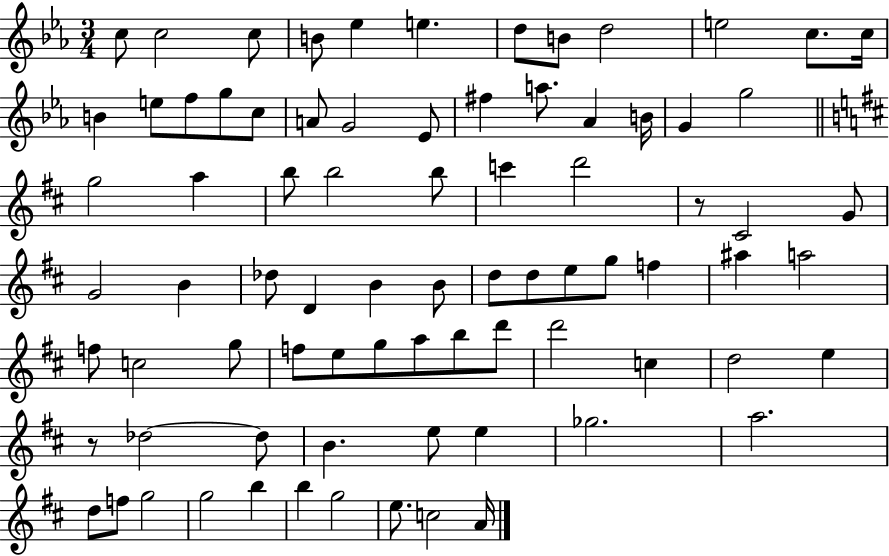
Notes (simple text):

C5/e C5/h C5/e B4/e Eb5/q E5/q. D5/e B4/e D5/h E5/h C5/e. C5/s B4/q E5/e F5/e G5/e C5/e A4/e G4/h Eb4/e F#5/q A5/e. Ab4/q B4/s G4/q G5/h G5/h A5/q B5/e B5/h B5/e C6/q D6/h R/e C#4/h G4/e G4/h B4/q Db5/e D4/q B4/q B4/e D5/e D5/e E5/e G5/e F5/q A#5/q A5/h F5/e C5/h G5/e F5/e E5/e G5/e A5/e B5/e D6/e D6/h C5/q D5/h E5/q R/e Db5/h Db5/e B4/q. E5/e E5/q Gb5/h. A5/h. D5/e F5/e G5/h G5/h B5/q B5/q G5/h E5/e. C5/h A4/s